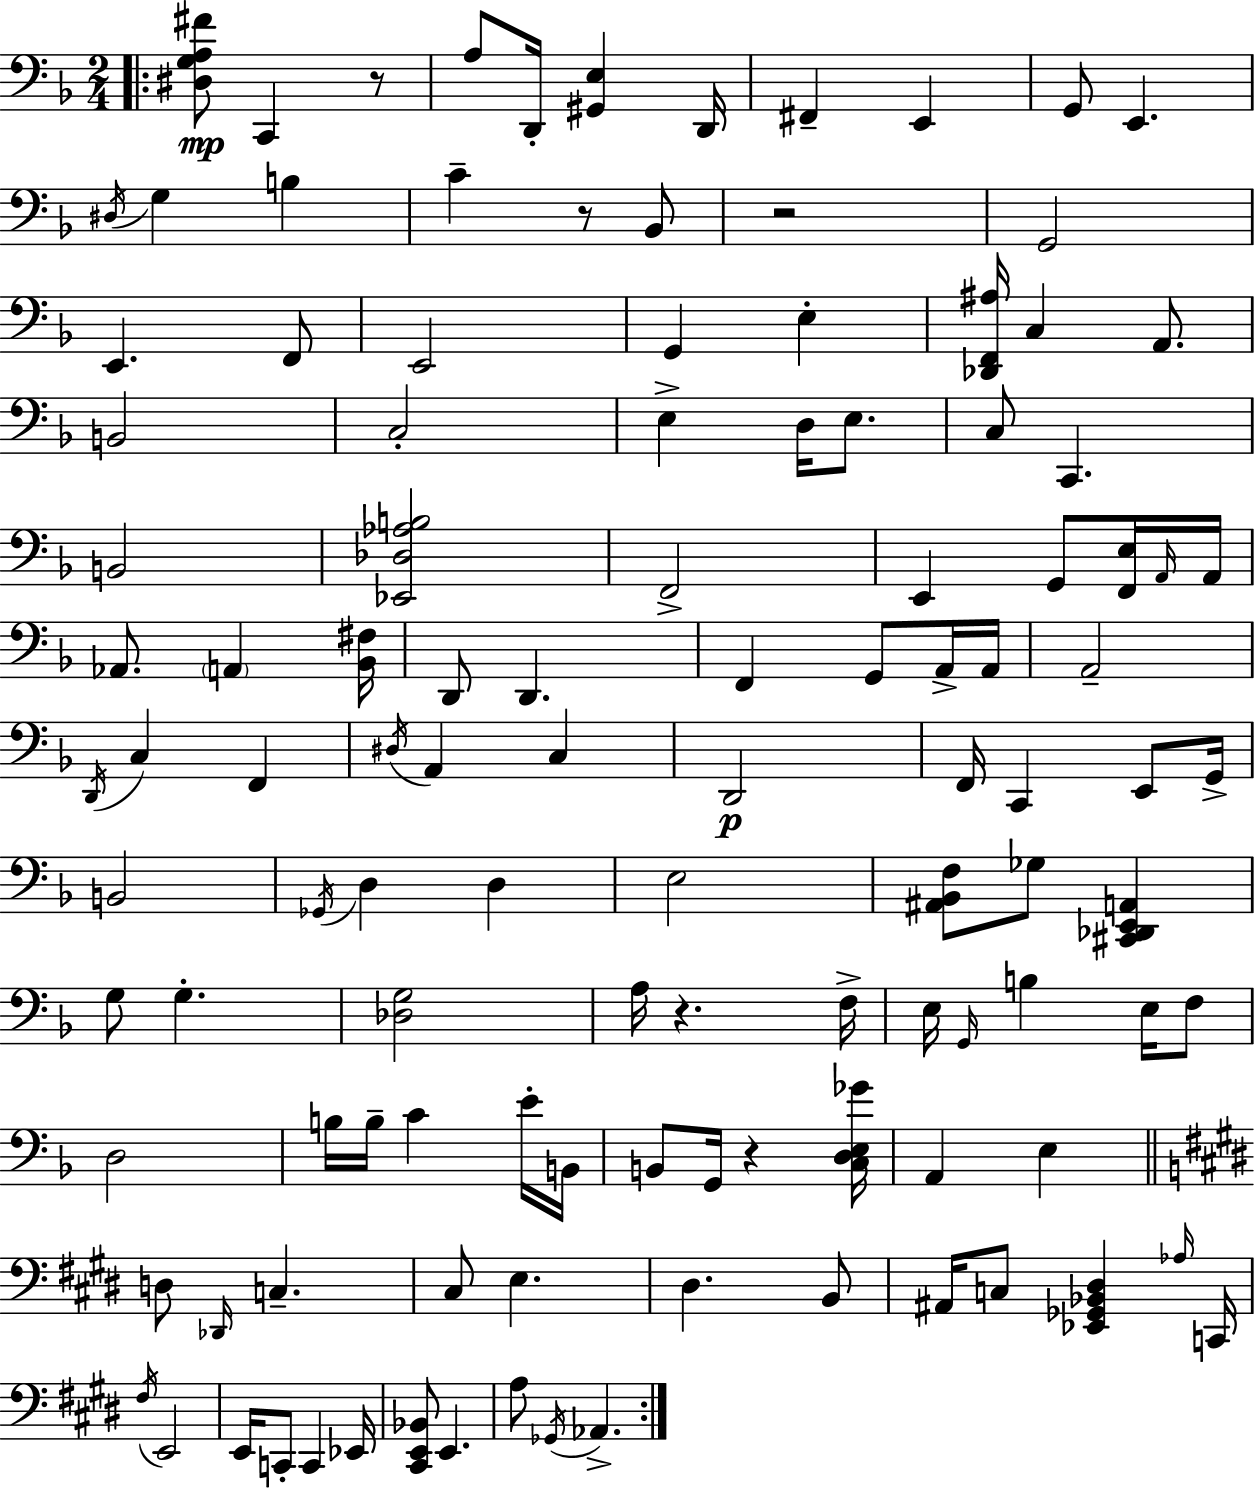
[D#3,G3,A3,F#4]/e C2/q R/e A3/e D2/s [G#2,E3]/q D2/s F#2/q E2/q G2/e E2/q. {D#3/s} G3/q B3/q C4/q R/e Bb2/e R/h G2/h E2/q. F2/e E2/h G2/q E3/q [Db2,F2,A#3]/s C3/q A2/e. B2/h C3/h E3/q D3/s E3/e. C3/e C2/q. B2/h [Eb2,Db3,Ab3,B3]/h F2/h E2/q G2/e [F2,E3]/s {A2/s} A2/s Ab2/e. A2/q [Bb2,F#3]/s D2/e D2/q. F2/q G2/e A2/s A2/s A2/h {D2/s} C3/q F2/q {D#3/s} A2/q C3/q D2/h F2/s C2/q E2/e G2/s B2/h {Gb2/s} D3/q D3/q E3/h [A#2,Bb2,F3]/e Gb3/e [C#2,Db2,E2,A2]/q G3/e G3/q. [Db3,G3]/h A3/s R/q. F3/s E3/s {G2/s} B3/q E3/s F3/e D3/h B3/s B3/s C4/q E4/s B2/s B2/e G2/s R/q [C3,D3,E3,Gb4]/s A2/q E3/q D3/e {Db2/s} C3/q. C#3/e E3/q. D#3/q. B2/e A#2/s C3/e [Eb2,Gb2,Bb2,D#3]/q {Ab3/s} C2/s {F#3/s} E2/h E2/s C2/e C2/q Eb2/s [C#2,E2,Bb2]/e E2/q. A3/e {Gb2/s} Ab2/q.